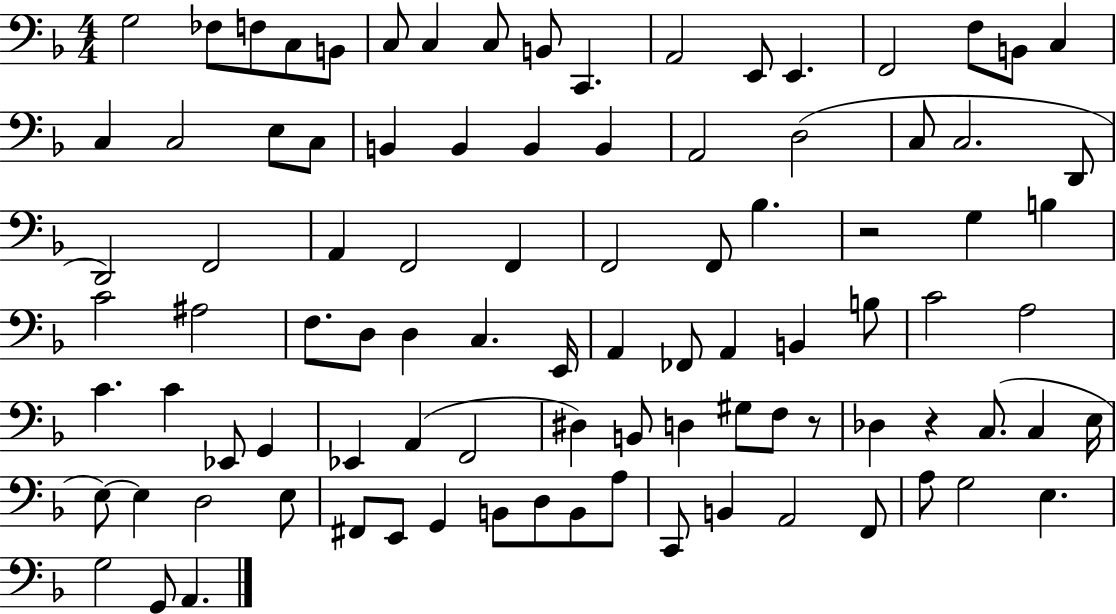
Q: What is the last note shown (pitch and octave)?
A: A2